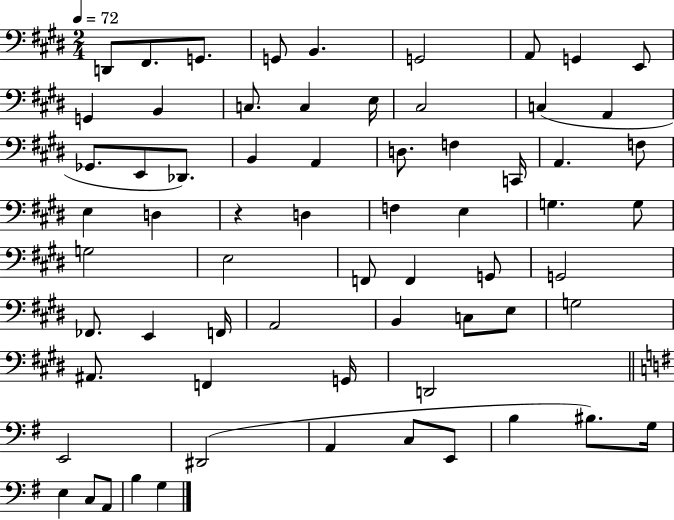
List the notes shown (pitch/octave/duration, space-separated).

D2/e F#2/e. G2/e. G2/e B2/q. G2/h A2/e G2/q E2/e G2/q B2/q C3/e. C3/q E3/s C#3/h C3/q A2/q Gb2/e. E2/e Db2/e. B2/q A2/q D3/e. F3/q C2/s A2/q. F3/e E3/q D3/q R/q D3/q F3/q E3/q G3/q. G3/e G3/h E3/h F2/e F2/q G2/e G2/h Fb2/e. E2/q F2/s A2/h B2/q C3/e E3/e G3/h A#2/e. F2/q G2/s D2/h E2/h D#2/h A2/q C3/e E2/e B3/q B#3/e. G3/s E3/q C3/e A2/e B3/q G3/q